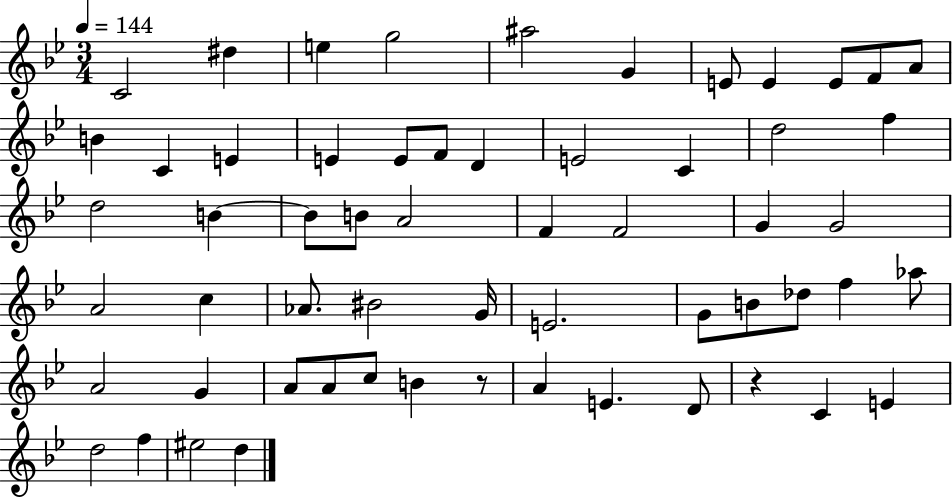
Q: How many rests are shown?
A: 2